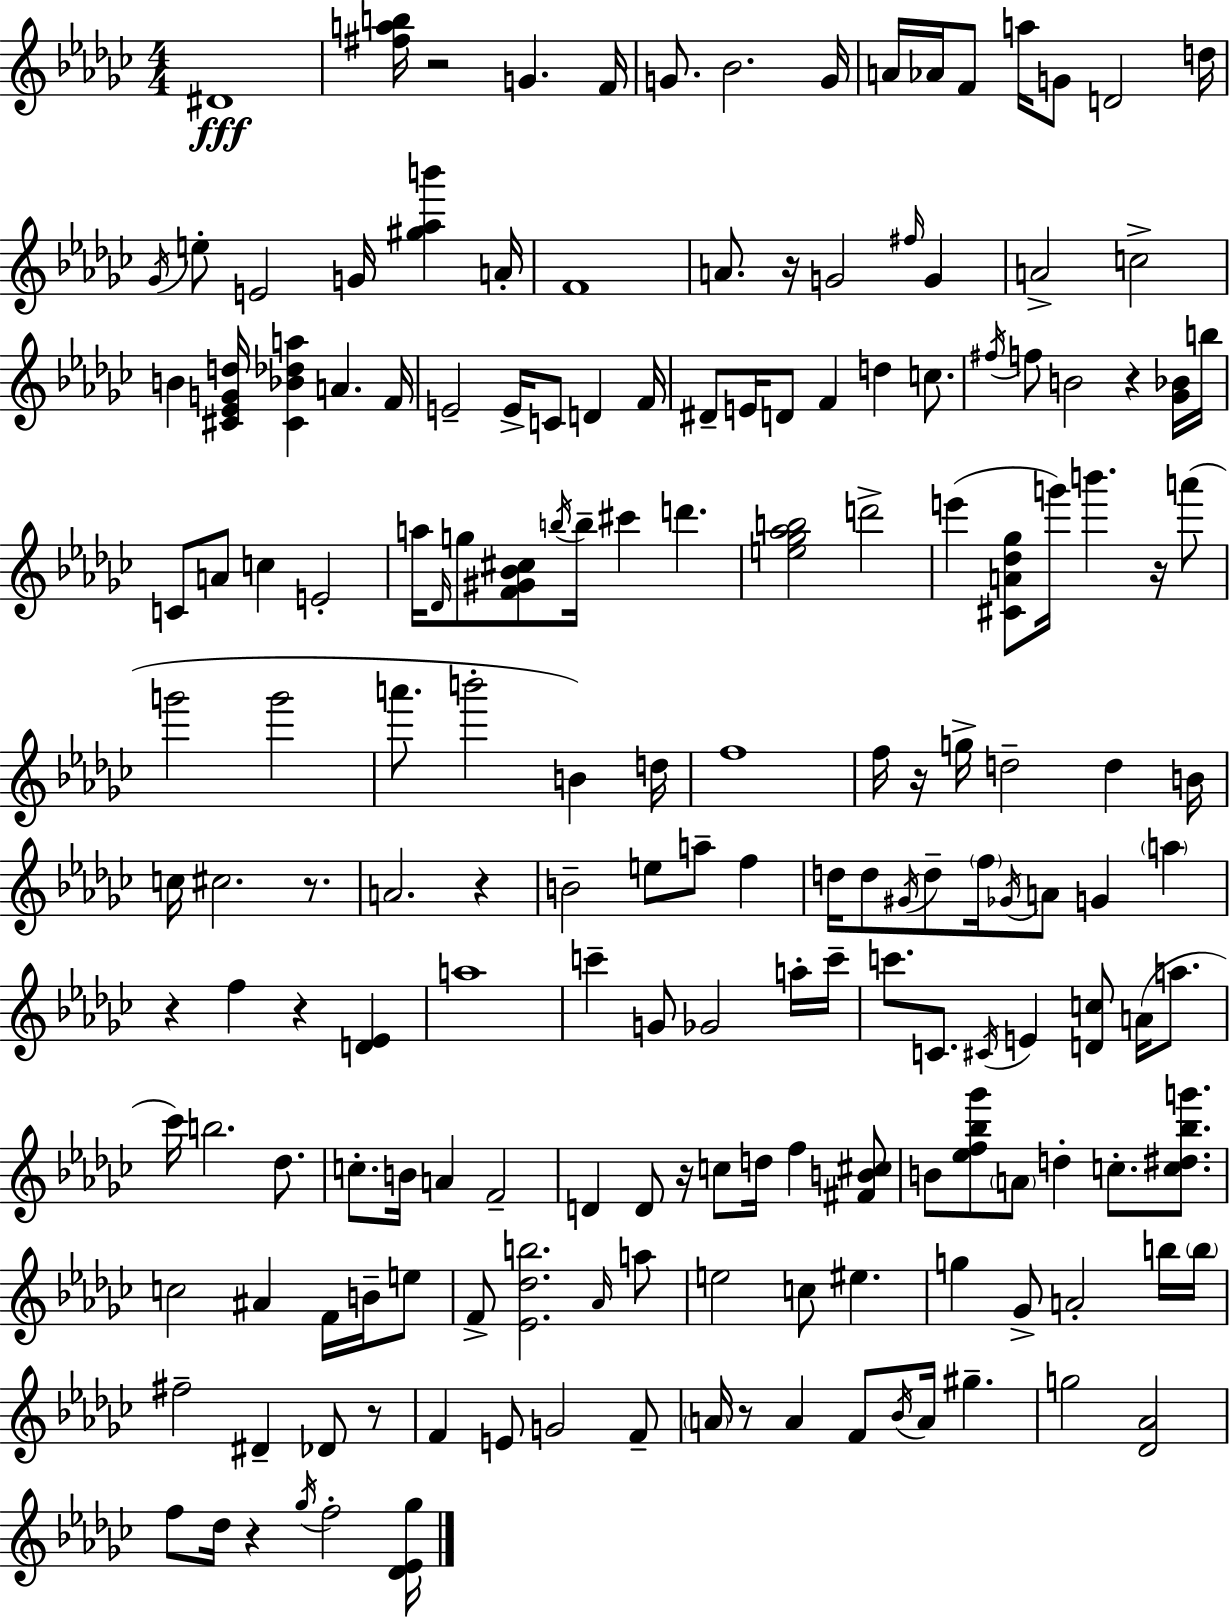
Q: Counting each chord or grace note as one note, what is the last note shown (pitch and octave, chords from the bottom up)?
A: [Db4,Eb4,Gb5]